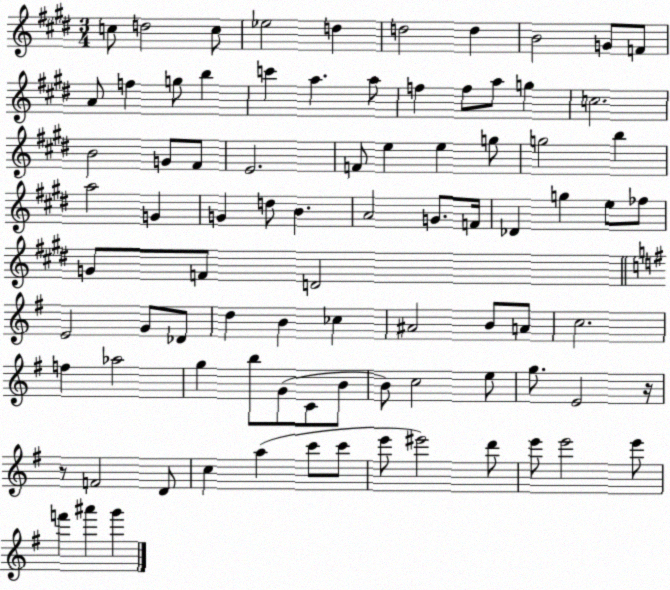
X:1
T:
M:3/4
L:1/8
K:E
=c =d4 =c | _e4 =d2 | =d4 =d2 | B4 =G =F |
A =f2 =g b2 | =c'2 a3 a | =f2 =f a =g2 | =c6 |
B4 =G F | E6 | =F e2 e2 =g | =g4 b2 |
a4 =G2 | =G2 =d B3 | A4 =G3/2 =F/2 | _D2 =g2 e _f |
=G =F =D4 ||
K:Em
E4 G _D | d2 B2 _c2 | ^A4 B =A | c6 |
=f2 _a4 | g2 b (G C B | B) c4 e | g3/2 E4 z/2 |
z =F4 D | c2 (a2 c' c' | e' ^e'4) d' | e' e'4 e' |
=f'2 ^a'2 g'2 |]